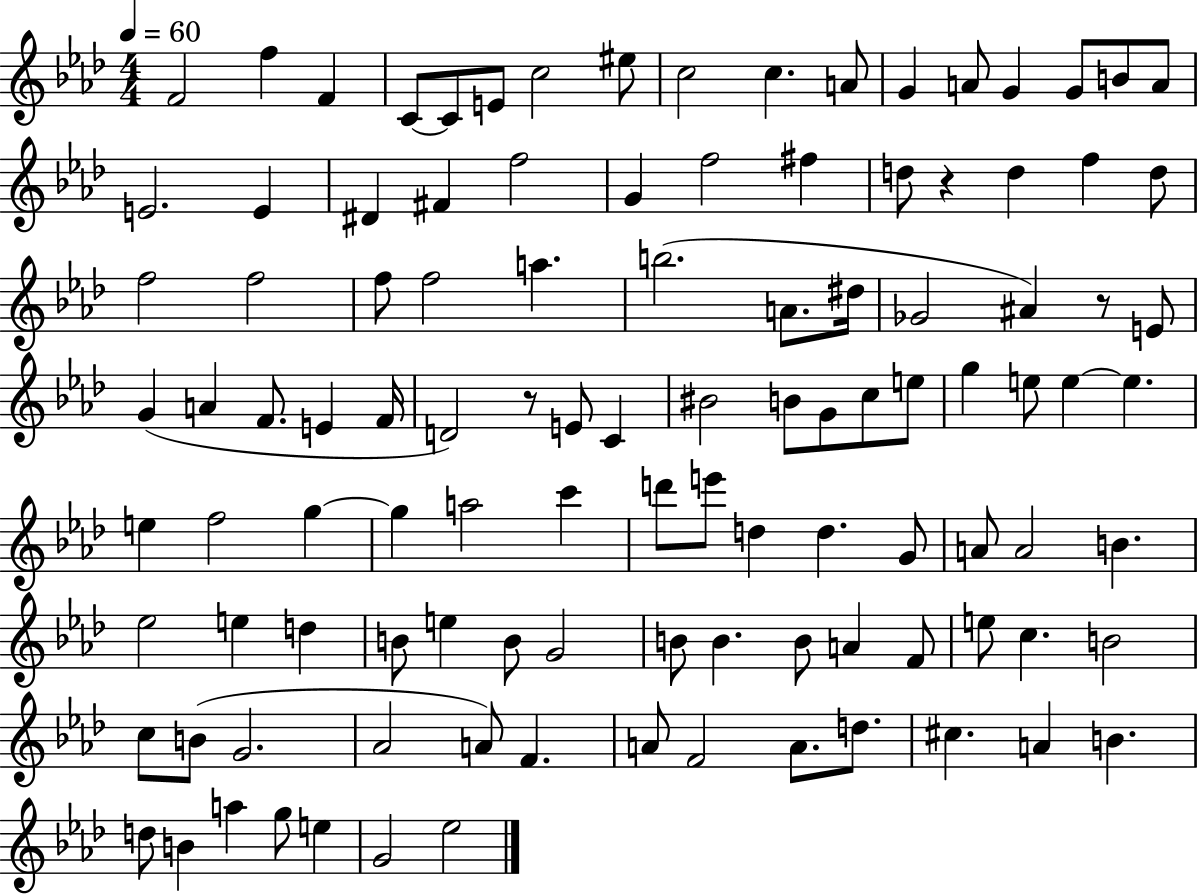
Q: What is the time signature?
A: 4/4